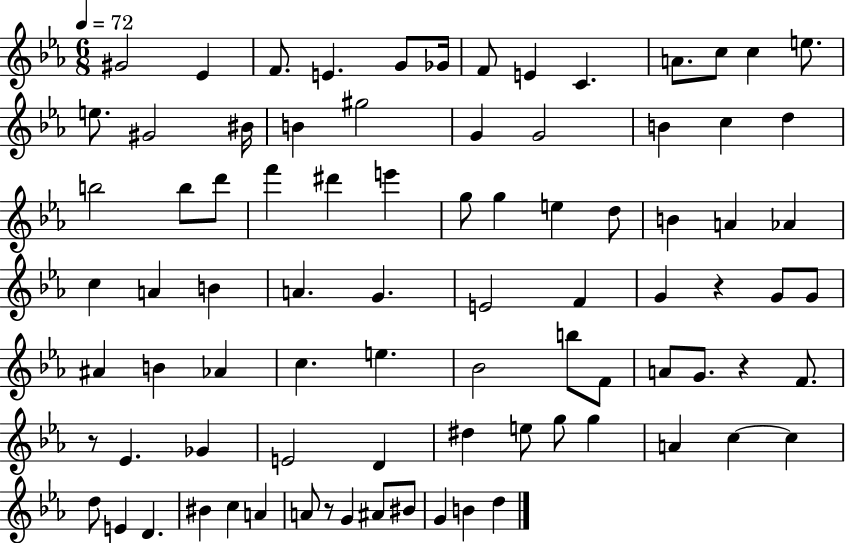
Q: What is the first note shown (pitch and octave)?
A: G#4